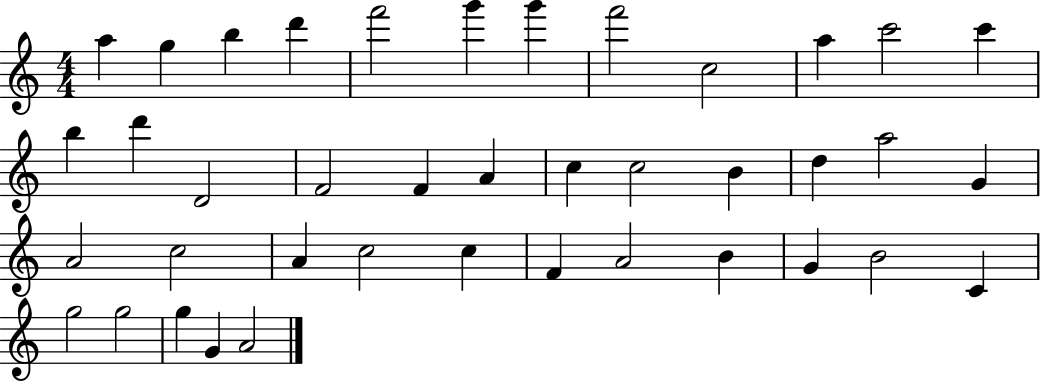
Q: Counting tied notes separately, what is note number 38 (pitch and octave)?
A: G5